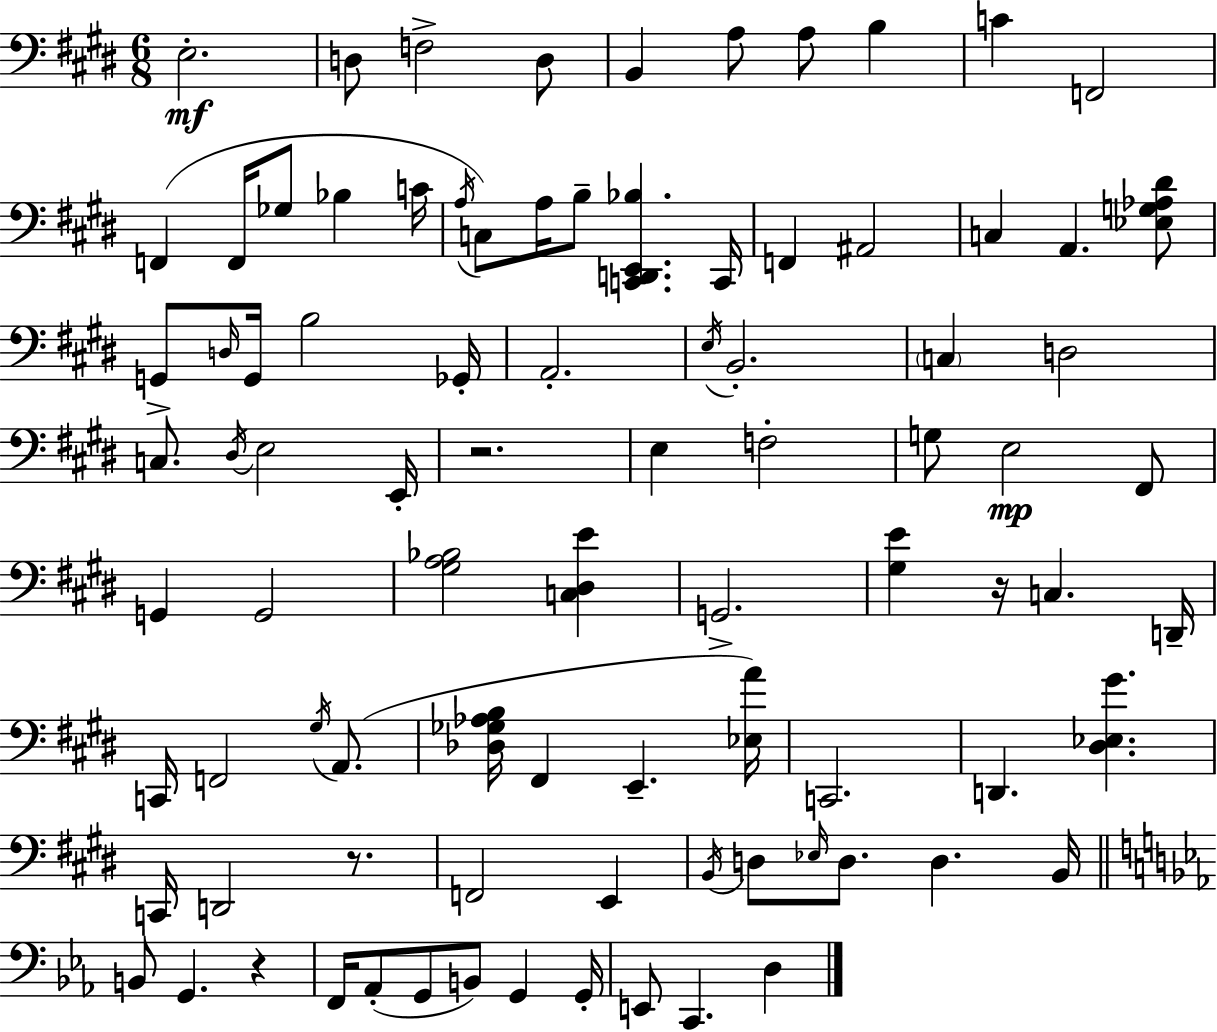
E3/h. D3/e F3/h D3/e B2/q A3/e A3/e B3/q C4/q F2/h F2/q F2/s Gb3/e Bb3/q C4/s {A3/s} C3/e A3/s B3/e [C2,D2,E2,Bb3]/q. C2/s F2/q A#2/h C3/q A2/q. [Eb3,G3,Ab3,D#4]/e G2/e {D3/s} G2/s B3/h Gb2/s A2/h. {E3/s} B2/h. C3/q D3/h C3/e. {D#3/s} E3/h E2/s R/h. E3/q F3/h G3/e E3/h F#2/e G2/q G2/h [G#3,A3,Bb3]/h [C3,D#3,E4]/q G2/h. [G#3,E4]/q R/s C3/q. D2/s C2/s F2/h {G#3/s} A2/e. [Db3,Gb3,Ab3,B3]/s F#2/q E2/q. [Eb3,A4]/s C2/h. D2/q. [D#3,Eb3,G#4]/q. C2/s D2/h R/e. F2/h E2/q {B2/s} D3/e {Eb3/s} D3/e. D3/q. B2/s B2/e G2/q. R/q F2/s Ab2/e G2/e B2/e G2/q G2/s E2/e C2/q. D3/q